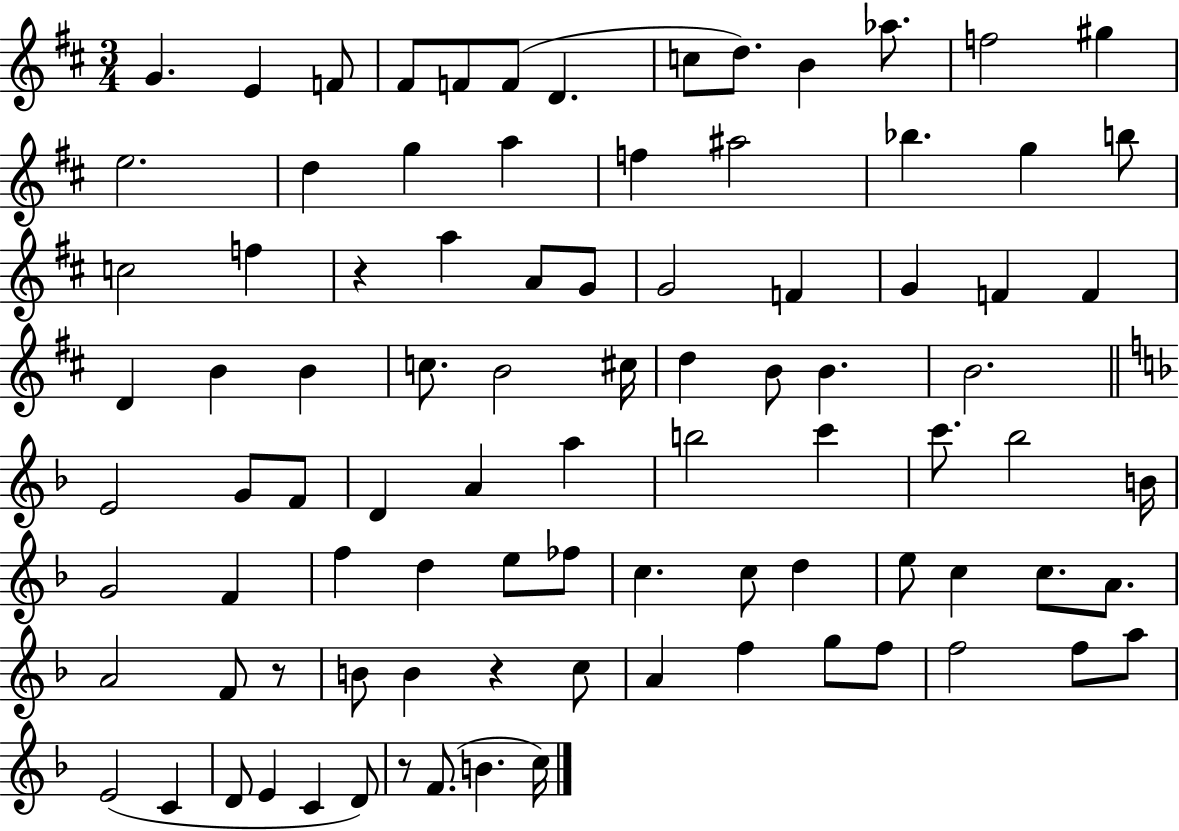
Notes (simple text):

G4/q. E4/q F4/e F#4/e F4/e F4/e D4/q. C5/e D5/e. B4/q Ab5/e. F5/h G#5/q E5/h. D5/q G5/q A5/q F5/q A#5/h Bb5/q. G5/q B5/e C5/h F5/q R/q A5/q A4/e G4/e G4/h F4/q G4/q F4/q F4/q D4/q B4/q B4/q C5/e. B4/h C#5/s D5/q B4/e B4/q. B4/h. E4/h G4/e F4/e D4/q A4/q A5/q B5/h C6/q C6/e. Bb5/h B4/s G4/h F4/q F5/q D5/q E5/e Fb5/e C5/q. C5/e D5/q E5/e C5/q C5/e. A4/e. A4/h F4/e R/e B4/e B4/q R/q C5/e A4/q F5/q G5/e F5/e F5/h F5/e A5/e E4/h C4/q D4/e E4/q C4/q D4/e R/e F4/e. B4/q. C5/s